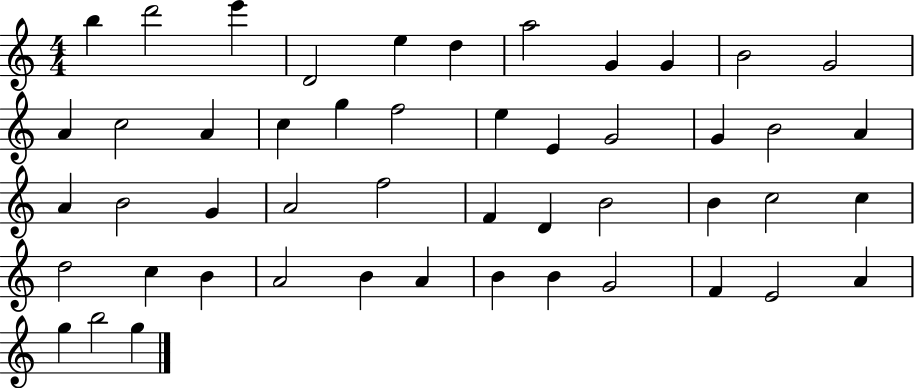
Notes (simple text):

B5/q D6/h E6/q D4/h E5/q D5/q A5/h G4/q G4/q B4/h G4/h A4/q C5/h A4/q C5/q G5/q F5/h E5/q E4/q G4/h G4/q B4/h A4/q A4/q B4/h G4/q A4/h F5/h F4/q D4/q B4/h B4/q C5/h C5/q D5/h C5/q B4/q A4/h B4/q A4/q B4/q B4/q G4/h F4/q E4/h A4/q G5/q B5/h G5/q